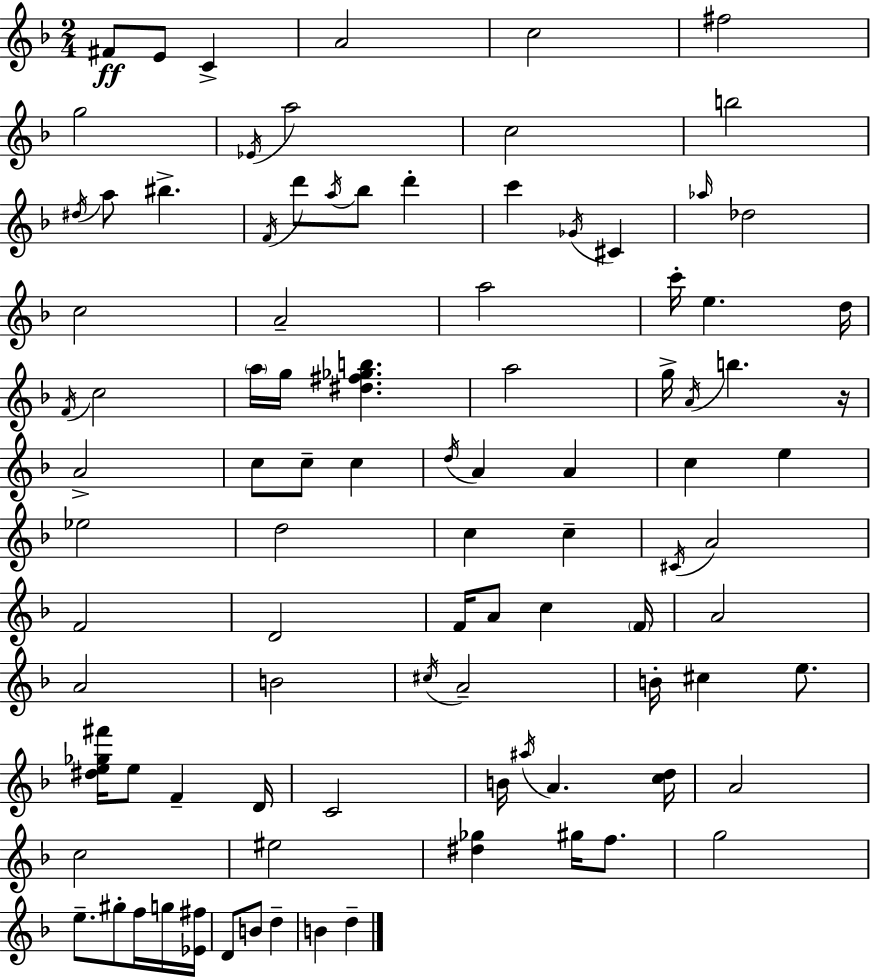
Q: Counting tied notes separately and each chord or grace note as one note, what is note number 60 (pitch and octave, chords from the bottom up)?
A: F4